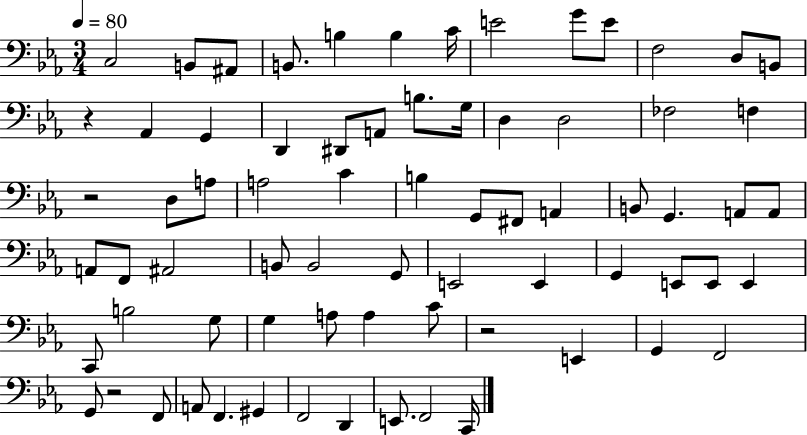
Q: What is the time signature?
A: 3/4